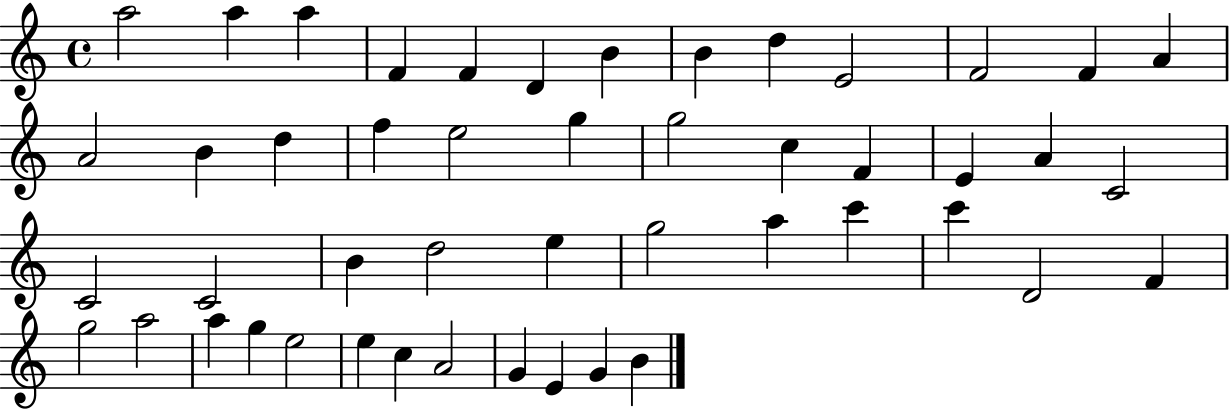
{
  \clef treble
  \time 4/4
  \defaultTimeSignature
  \key c \major
  a''2 a''4 a''4 | f'4 f'4 d'4 b'4 | b'4 d''4 e'2 | f'2 f'4 a'4 | \break a'2 b'4 d''4 | f''4 e''2 g''4 | g''2 c''4 f'4 | e'4 a'4 c'2 | \break c'2 c'2 | b'4 d''2 e''4 | g''2 a''4 c'''4 | c'''4 d'2 f'4 | \break g''2 a''2 | a''4 g''4 e''2 | e''4 c''4 a'2 | g'4 e'4 g'4 b'4 | \break \bar "|."
}